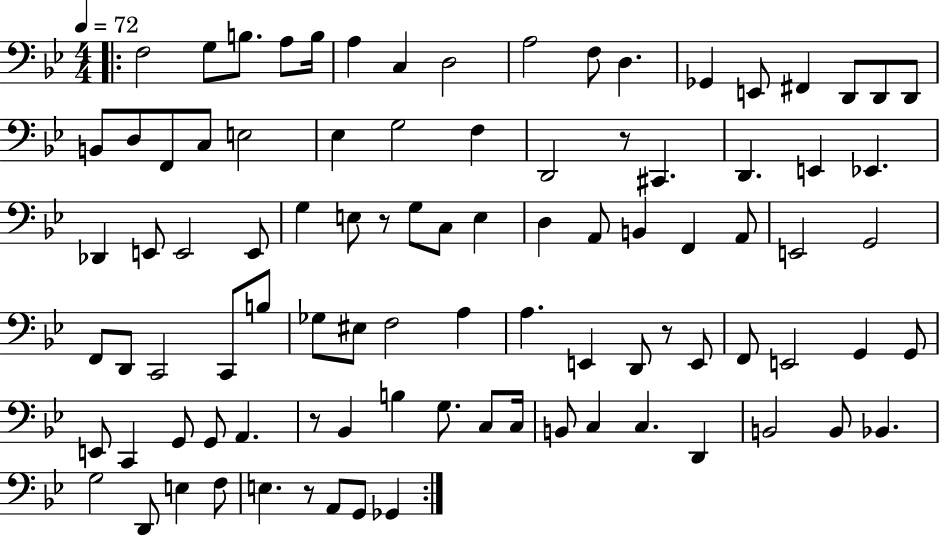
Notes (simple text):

F3/h G3/e B3/e. A3/e B3/s A3/q C3/q D3/h A3/h F3/e D3/q. Gb2/q E2/e F#2/q D2/e D2/e D2/e B2/e D3/e F2/e C3/e E3/h Eb3/q G3/h F3/q D2/h R/e C#2/q. D2/q. E2/q Eb2/q. Db2/q E2/e E2/h E2/e G3/q E3/e R/e G3/e C3/e E3/q D3/q A2/e B2/q F2/q A2/e E2/h G2/h F2/e D2/e C2/h C2/e B3/e Gb3/e E#3/e F3/h A3/q A3/q. E2/q D2/e R/e E2/e F2/e E2/h G2/q G2/e E2/e C2/q G2/e G2/e A2/q. R/e Bb2/q B3/q G3/e. C3/e C3/s B2/e C3/q C3/q. D2/q B2/h B2/e Bb2/q. G3/h D2/e E3/q F3/e E3/q. R/e A2/e G2/e Gb2/q